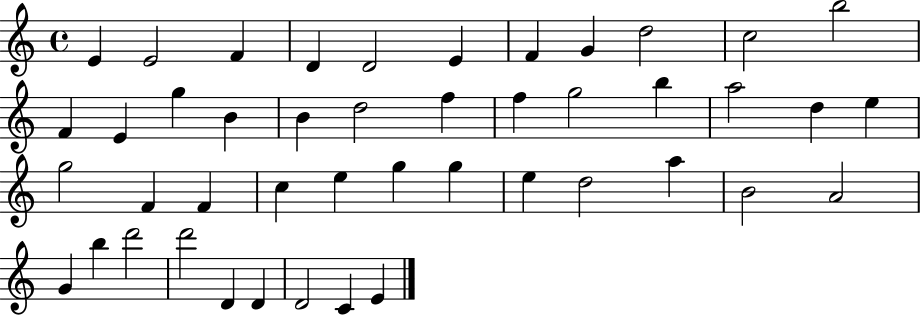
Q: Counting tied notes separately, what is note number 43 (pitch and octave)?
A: D4